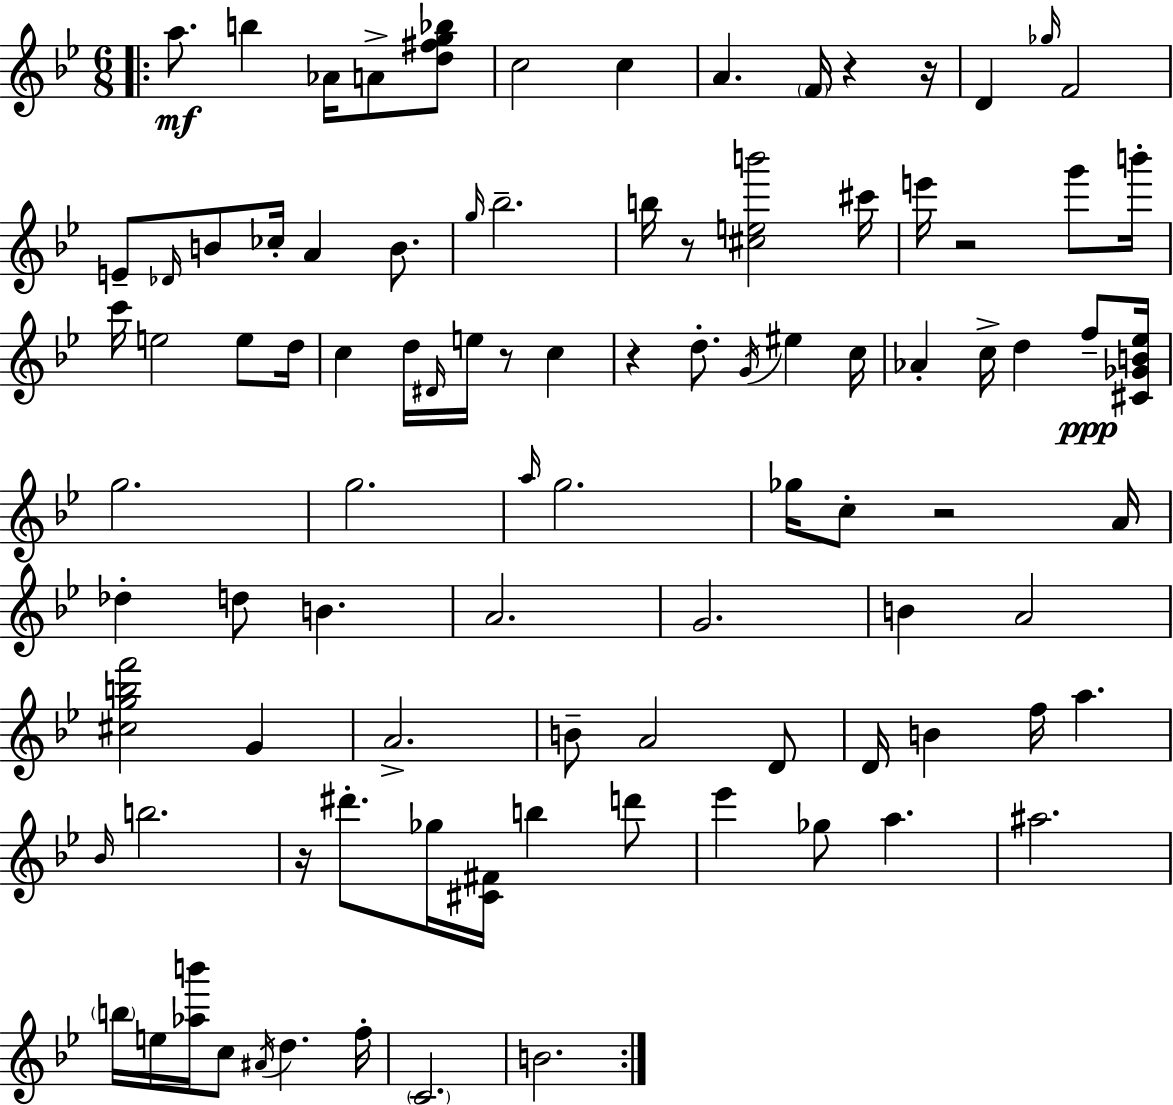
{
  \clef treble
  \numericTimeSignature
  \time 6/8
  \key g \minor
  \repeat volta 2 { \bar ".|:" a''8.\mf b''4 aes'16 a'8-> <d'' fis'' g'' bes''>8 | c''2 c''4 | a'4. \parenthesize f'16 r4 r16 | d'4 \grace { ges''16 } f'2 | \break e'8-- \grace { des'16 } b'8 ces''16-. a'4 b'8. | \grace { g''16 } bes''2.-- | b''16 r8 <cis'' e'' b'''>2 cis'''16 | e'''16 r2 g'''8 b'''16-. | \break c'''16 e''2 e''8 d''16 | c''4 d''16 \grace { dis'16 } e''16 r8 c''4 | r4 d''8.-. \acciaccatura { g'16 } eis''4 c''16 | aes'4-. c''16-> d''4 f''8--\ppp <cis' ges' b' ees''>16 | \break g''2. | g''2. | \grace { a''16 } g''2. | ges''16 c''8-. r2 a'16 | \break des''4-. d''8 b'4. | a'2. | g'2. | b'4 a'2 | \break <cis'' g'' b'' f'''>2 g'4 | a'2.-> | b'8-- a'2 d'8 | d'16 b'4 f''16 a''4. | \break \grace { bes'16 } b''2. | r16 dis'''8.-. ges''16 <cis' fis'>16 b''4 d'''8 | ees'''4 ges''8 a''4. | ais''2. | \break \parenthesize b''16 e''16 <aes'' b'''>16 c''8 \acciaccatura { ais'16 } d''4. f''16-. | \parenthesize c'2. | b'2. | }
}